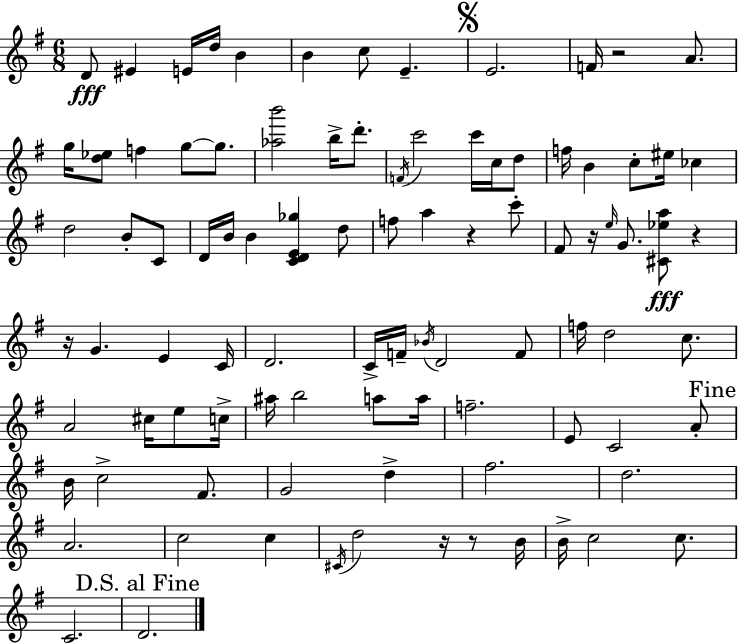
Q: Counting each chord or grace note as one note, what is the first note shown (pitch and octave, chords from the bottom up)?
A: D4